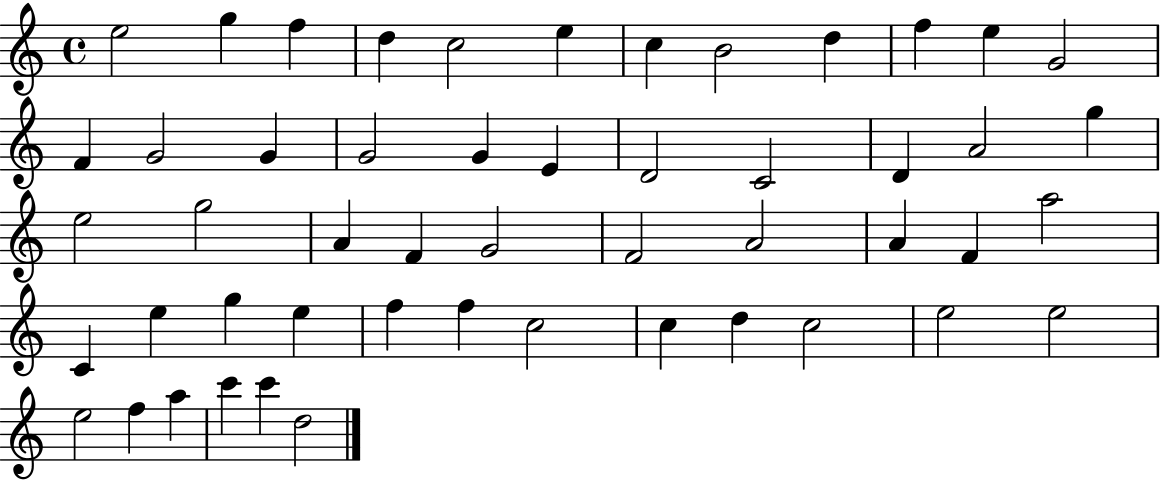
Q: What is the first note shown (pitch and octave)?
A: E5